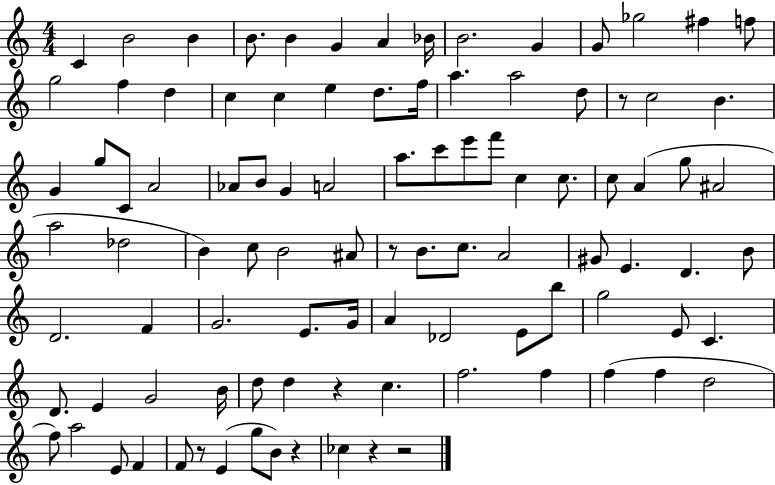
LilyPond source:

{
  \clef treble
  \numericTimeSignature
  \time 4/4
  \key c \major
  c'4 b'2 b'4 | b'8. b'4 g'4 a'4 bes'16 | b'2. g'4 | g'8 ges''2 fis''4 f''8 | \break g''2 f''4 d''4 | c''4 c''4 e''4 d''8. f''16 | a''4. a''2 d''8 | r8 c''2 b'4. | \break g'4 g''8 c'8 a'2 | aes'8 b'8 g'4 a'2 | a''8. c'''8 e'''8 f'''8 c''4 c''8. | c''8 a'4( g''8 ais'2 | \break a''2 des''2 | b'4) c''8 b'2 ais'8 | r8 b'8. c''8. a'2 | gis'8 e'4. d'4. b'8 | \break d'2. f'4 | g'2. e'8. g'16 | a'4 des'2 e'8 b''8 | g''2 e'8 c'4. | \break d'8. e'4 g'2 b'16 | d''8 d''4 r4 c''4. | f''2. f''4 | f''4( f''4 d''2 | \break f''8) a''2 e'8 f'4 | f'8 r8 e'4( g''8 b'8) r4 | ces''4 r4 r2 | \bar "|."
}